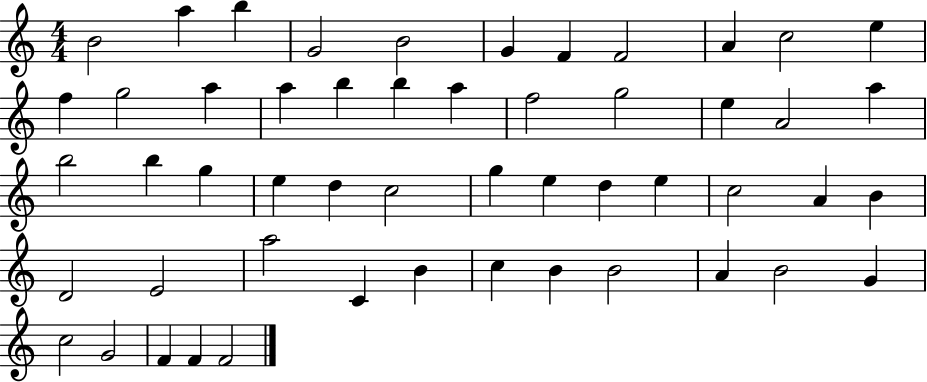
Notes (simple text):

B4/h A5/q B5/q G4/h B4/h G4/q F4/q F4/h A4/q C5/h E5/q F5/q G5/h A5/q A5/q B5/q B5/q A5/q F5/h G5/h E5/q A4/h A5/q B5/h B5/q G5/q E5/q D5/q C5/h G5/q E5/q D5/q E5/q C5/h A4/q B4/q D4/h E4/h A5/h C4/q B4/q C5/q B4/q B4/h A4/q B4/h G4/q C5/h G4/h F4/q F4/q F4/h